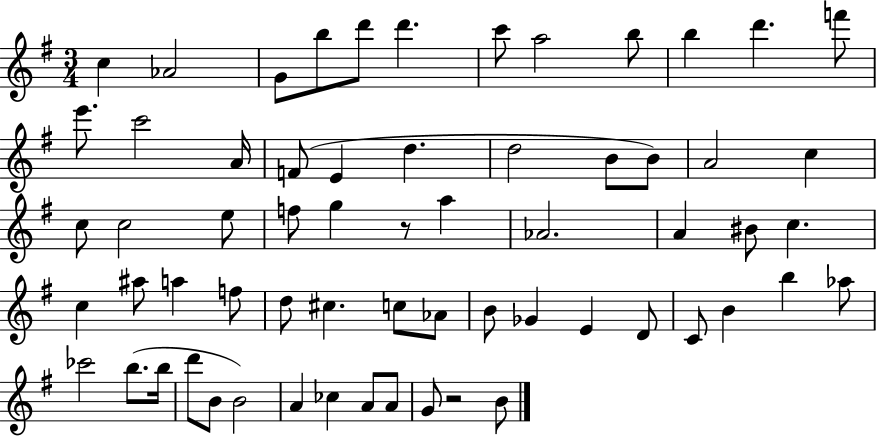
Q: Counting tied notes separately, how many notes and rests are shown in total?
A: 63